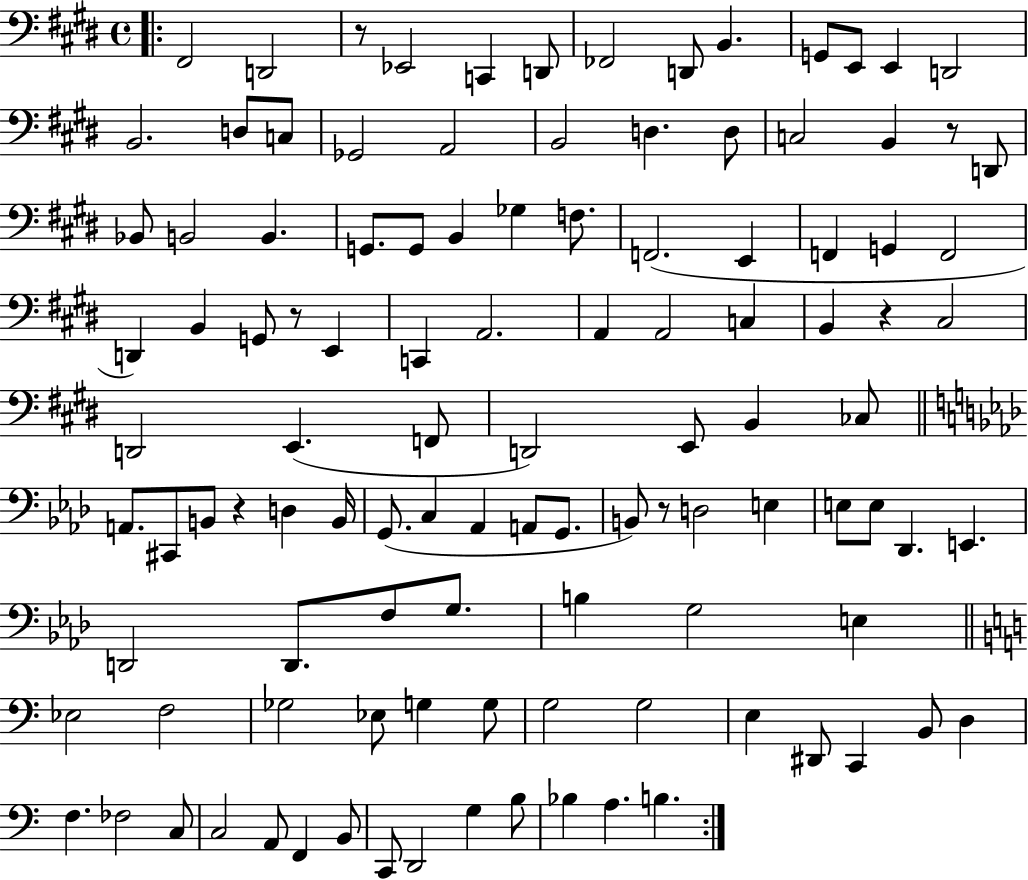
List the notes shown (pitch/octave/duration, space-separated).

F#2/h D2/h R/e Eb2/h C2/q D2/e Fb2/h D2/e B2/q. G2/e E2/e E2/q D2/h B2/h. D3/e C3/e Gb2/h A2/h B2/h D3/q. D3/e C3/h B2/q R/e D2/e Bb2/e B2/h B2/q. G2/e. G2/e B2/q Gb3/q F3/e. F2/h. E2/q F2/q G2/q F2/h D2/q B2/q G2/e R/e E2/q C2/q A2/h. A2/q A2/h C3/q B2/q R/q C#3/h D2/h E2/q. F2/e D2/h E2/e B2/q Cb3/e A2/e. C#2/e B2/e R/q D3/q B2/s G2/e. C3/q Ab2/q A2/e G2/e. B2/e R/e D3/h E3/q E3/e E3/e Db2/q. E2/q. D2/h D2/e. F3/e G3/e. B3/q G3/h E3/q Eb3/h F3/h Gb3/h Eb3/e G3/q G3/e G3/h G3/h E3/q D#2/e C2/q B2/e D3/q F3/q. Fb3/h C3/e C3/h A2/e F2/q B2/e C2/e D2/h G3/q B3/e Bb3/q A3/q. B3/q.